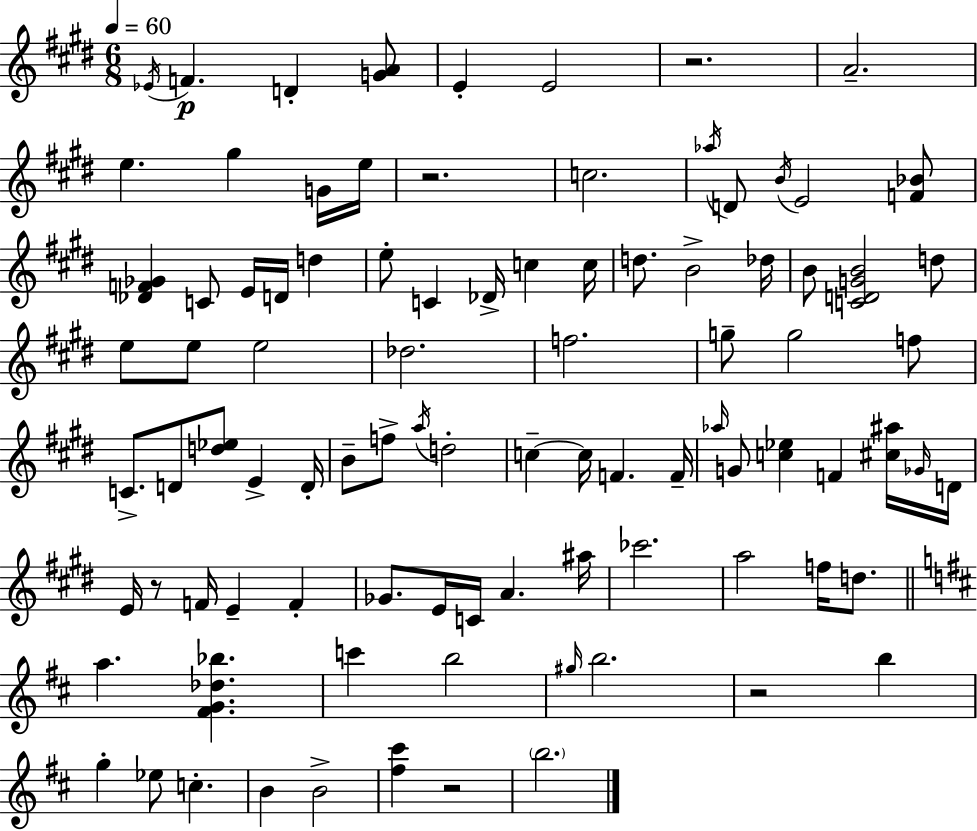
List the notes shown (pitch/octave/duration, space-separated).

{Eb4/s} F4/q. D4/q [G4,A4]/e E4/q E4/h R/h. A4/h. E5/q. G#5/q G4/s E5/s R/h. C5/h. {Ab5/s} D4/e {B4/s} E4/h [F4,Bb4]/e [Db4,F4,Gb4]/q C4/e E4/s D4/s D5/q E5/e C4/q Db4/s C5/q C5/s D5/e. B4/h Db5/s B4/e [C4,D4,G4,B4]/h D5/e E5/e E5/e E5/h Db5/h. F5/h. G5/e G5/h F5/e C4/e. D4/e [D5,Eb5]/e E4/q D4/s B4/e F5/e {A5/s} D5/h C5/q C5/s F4/q. F4/s {Ab5/s} G4/e [C5,Eb5]/q F4/q [C#5,A#5]/s {Gb4/s} D4/s E4/s R/e F4/s E4/q F4/q Gb4/e. E4/s C4/s A4/q. A#5/s Cb6/h. A5/h F5/s D5/e. A5/q. [F#4,G4,Db5,Bb5]/q. C6/q B5/h {G#5/s} B5/h. R/h B5/q G5/q Eb5/e C5/q. B4/q B4/h [F#5,C#6]/q R/h B5/h.